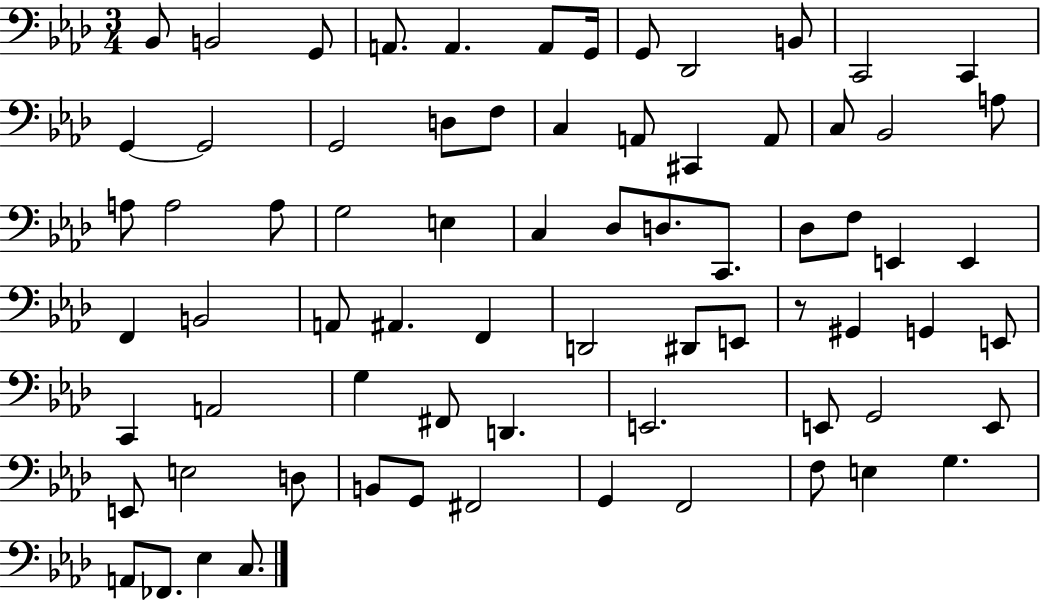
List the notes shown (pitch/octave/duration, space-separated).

Bb2/e B2/h G2/e A2/e. A2/q. A2/e G2/s G2/e Db2/h B2/e C2/h C2/q G2/q G2/h G2/h D3/e F3/e C3/q A2/e C#2/q A2/e C3/e Bb2/h A3/e A3/e A3/h A3/e G3/h E3/q C3/q Db3/e D3/e. C2/e. Db3/e F3/e E2/q E2/q F2/q B2/h A2/e A#2/q. F2/q D2/h D#2/e E2/e R/e G#2/q G2/q E2/e C2/q A2/h G3/q F#2/e D2/q. E2/h. E2/e G2/h E2/e E2/e E3/h D3/e B2/e G2/e F#2/h G2/q F2/h F3/e E3/q G3/q. A2/e Fb2/e. Eb3/q C3/e.